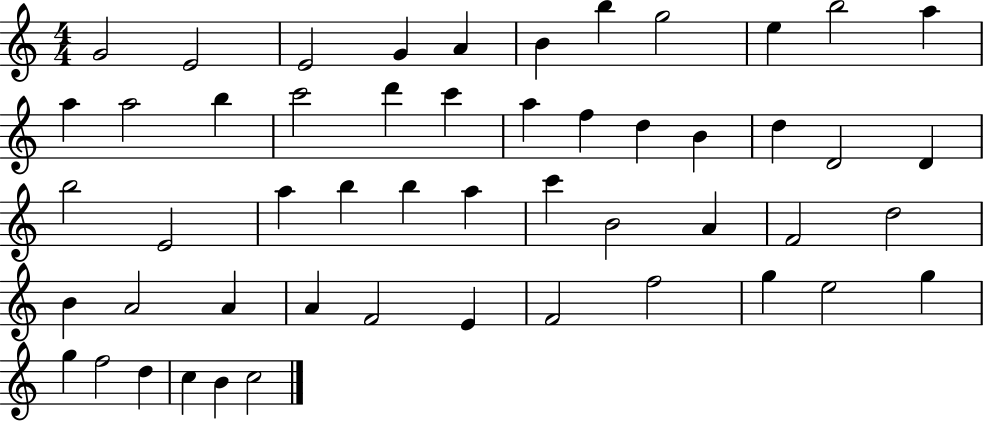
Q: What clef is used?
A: treble